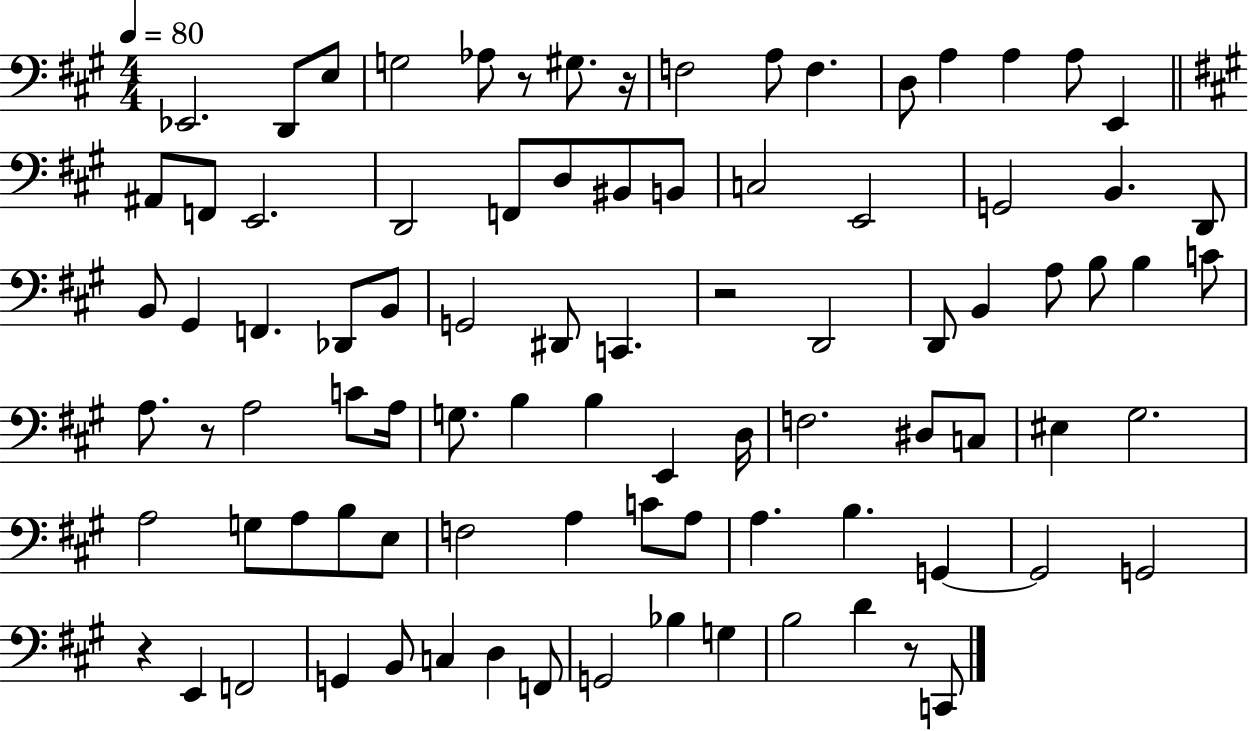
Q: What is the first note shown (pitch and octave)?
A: Eb2